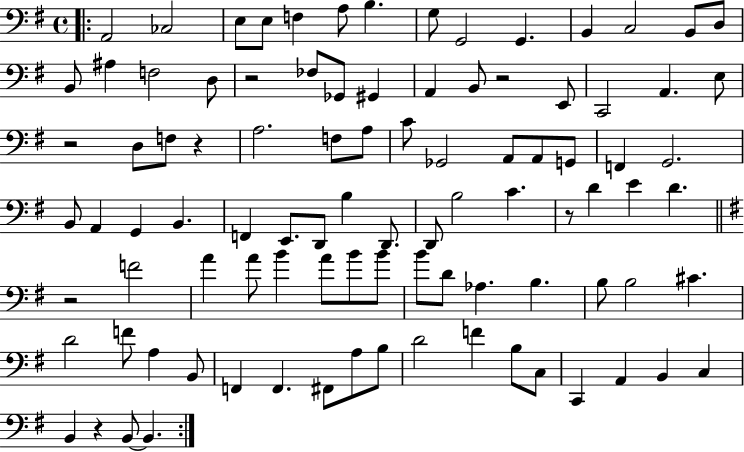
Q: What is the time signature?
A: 4/4